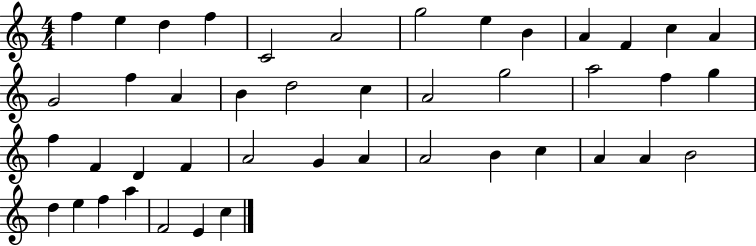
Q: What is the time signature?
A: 4/4